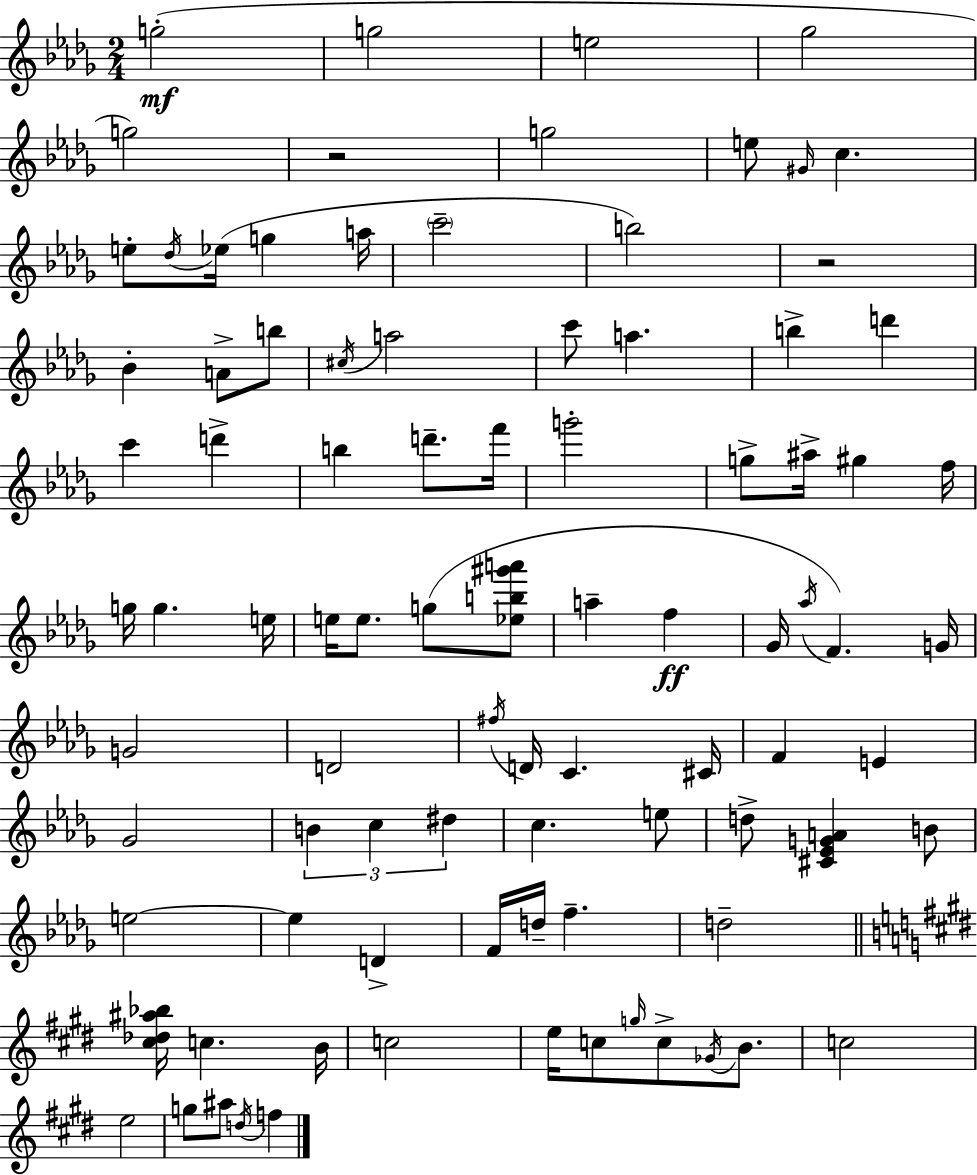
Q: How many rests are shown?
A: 2